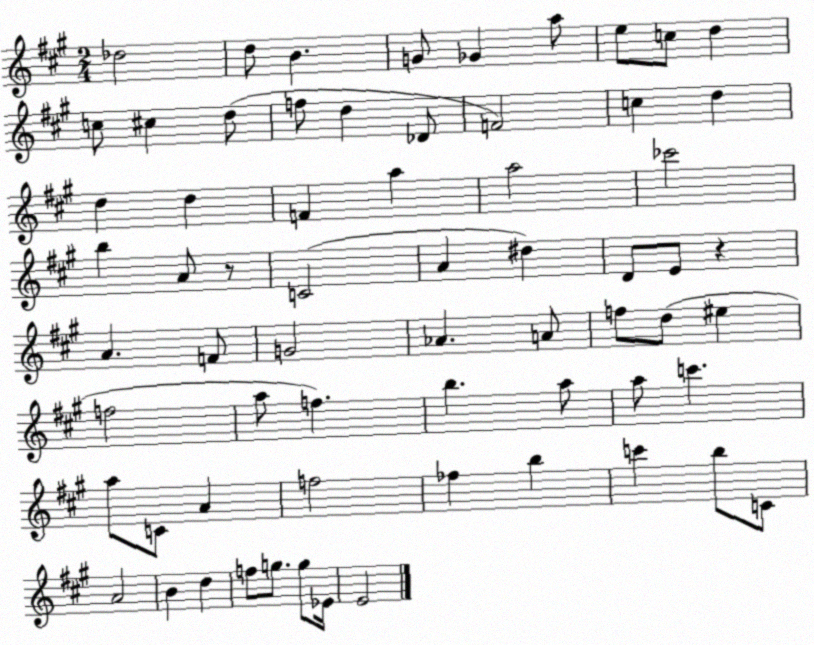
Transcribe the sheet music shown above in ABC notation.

X:1
T:
M:2/4
L:1/8
K:A
_d4 | d B3 | =G _G2 a | e =c d2 |
=c ^c2 (d | =f d2 _D | =F4) | =c2 d2 |
d2 d2 | =F2 a2 | a4 | _c'4 |
b2 A z | (=C4 | A2 ^d2) | D E z2 |
A3 =F | =G4 | _A3 =A | =f (d ^e2 |
=f4 | a =f3) | b3 a | a =c'3 |
a =C A2 | =f4 | _f2 b2 | =c'2 b =C |
A4 | B2 d2 | =f =g3/2 =g _E/2 | E4 |]